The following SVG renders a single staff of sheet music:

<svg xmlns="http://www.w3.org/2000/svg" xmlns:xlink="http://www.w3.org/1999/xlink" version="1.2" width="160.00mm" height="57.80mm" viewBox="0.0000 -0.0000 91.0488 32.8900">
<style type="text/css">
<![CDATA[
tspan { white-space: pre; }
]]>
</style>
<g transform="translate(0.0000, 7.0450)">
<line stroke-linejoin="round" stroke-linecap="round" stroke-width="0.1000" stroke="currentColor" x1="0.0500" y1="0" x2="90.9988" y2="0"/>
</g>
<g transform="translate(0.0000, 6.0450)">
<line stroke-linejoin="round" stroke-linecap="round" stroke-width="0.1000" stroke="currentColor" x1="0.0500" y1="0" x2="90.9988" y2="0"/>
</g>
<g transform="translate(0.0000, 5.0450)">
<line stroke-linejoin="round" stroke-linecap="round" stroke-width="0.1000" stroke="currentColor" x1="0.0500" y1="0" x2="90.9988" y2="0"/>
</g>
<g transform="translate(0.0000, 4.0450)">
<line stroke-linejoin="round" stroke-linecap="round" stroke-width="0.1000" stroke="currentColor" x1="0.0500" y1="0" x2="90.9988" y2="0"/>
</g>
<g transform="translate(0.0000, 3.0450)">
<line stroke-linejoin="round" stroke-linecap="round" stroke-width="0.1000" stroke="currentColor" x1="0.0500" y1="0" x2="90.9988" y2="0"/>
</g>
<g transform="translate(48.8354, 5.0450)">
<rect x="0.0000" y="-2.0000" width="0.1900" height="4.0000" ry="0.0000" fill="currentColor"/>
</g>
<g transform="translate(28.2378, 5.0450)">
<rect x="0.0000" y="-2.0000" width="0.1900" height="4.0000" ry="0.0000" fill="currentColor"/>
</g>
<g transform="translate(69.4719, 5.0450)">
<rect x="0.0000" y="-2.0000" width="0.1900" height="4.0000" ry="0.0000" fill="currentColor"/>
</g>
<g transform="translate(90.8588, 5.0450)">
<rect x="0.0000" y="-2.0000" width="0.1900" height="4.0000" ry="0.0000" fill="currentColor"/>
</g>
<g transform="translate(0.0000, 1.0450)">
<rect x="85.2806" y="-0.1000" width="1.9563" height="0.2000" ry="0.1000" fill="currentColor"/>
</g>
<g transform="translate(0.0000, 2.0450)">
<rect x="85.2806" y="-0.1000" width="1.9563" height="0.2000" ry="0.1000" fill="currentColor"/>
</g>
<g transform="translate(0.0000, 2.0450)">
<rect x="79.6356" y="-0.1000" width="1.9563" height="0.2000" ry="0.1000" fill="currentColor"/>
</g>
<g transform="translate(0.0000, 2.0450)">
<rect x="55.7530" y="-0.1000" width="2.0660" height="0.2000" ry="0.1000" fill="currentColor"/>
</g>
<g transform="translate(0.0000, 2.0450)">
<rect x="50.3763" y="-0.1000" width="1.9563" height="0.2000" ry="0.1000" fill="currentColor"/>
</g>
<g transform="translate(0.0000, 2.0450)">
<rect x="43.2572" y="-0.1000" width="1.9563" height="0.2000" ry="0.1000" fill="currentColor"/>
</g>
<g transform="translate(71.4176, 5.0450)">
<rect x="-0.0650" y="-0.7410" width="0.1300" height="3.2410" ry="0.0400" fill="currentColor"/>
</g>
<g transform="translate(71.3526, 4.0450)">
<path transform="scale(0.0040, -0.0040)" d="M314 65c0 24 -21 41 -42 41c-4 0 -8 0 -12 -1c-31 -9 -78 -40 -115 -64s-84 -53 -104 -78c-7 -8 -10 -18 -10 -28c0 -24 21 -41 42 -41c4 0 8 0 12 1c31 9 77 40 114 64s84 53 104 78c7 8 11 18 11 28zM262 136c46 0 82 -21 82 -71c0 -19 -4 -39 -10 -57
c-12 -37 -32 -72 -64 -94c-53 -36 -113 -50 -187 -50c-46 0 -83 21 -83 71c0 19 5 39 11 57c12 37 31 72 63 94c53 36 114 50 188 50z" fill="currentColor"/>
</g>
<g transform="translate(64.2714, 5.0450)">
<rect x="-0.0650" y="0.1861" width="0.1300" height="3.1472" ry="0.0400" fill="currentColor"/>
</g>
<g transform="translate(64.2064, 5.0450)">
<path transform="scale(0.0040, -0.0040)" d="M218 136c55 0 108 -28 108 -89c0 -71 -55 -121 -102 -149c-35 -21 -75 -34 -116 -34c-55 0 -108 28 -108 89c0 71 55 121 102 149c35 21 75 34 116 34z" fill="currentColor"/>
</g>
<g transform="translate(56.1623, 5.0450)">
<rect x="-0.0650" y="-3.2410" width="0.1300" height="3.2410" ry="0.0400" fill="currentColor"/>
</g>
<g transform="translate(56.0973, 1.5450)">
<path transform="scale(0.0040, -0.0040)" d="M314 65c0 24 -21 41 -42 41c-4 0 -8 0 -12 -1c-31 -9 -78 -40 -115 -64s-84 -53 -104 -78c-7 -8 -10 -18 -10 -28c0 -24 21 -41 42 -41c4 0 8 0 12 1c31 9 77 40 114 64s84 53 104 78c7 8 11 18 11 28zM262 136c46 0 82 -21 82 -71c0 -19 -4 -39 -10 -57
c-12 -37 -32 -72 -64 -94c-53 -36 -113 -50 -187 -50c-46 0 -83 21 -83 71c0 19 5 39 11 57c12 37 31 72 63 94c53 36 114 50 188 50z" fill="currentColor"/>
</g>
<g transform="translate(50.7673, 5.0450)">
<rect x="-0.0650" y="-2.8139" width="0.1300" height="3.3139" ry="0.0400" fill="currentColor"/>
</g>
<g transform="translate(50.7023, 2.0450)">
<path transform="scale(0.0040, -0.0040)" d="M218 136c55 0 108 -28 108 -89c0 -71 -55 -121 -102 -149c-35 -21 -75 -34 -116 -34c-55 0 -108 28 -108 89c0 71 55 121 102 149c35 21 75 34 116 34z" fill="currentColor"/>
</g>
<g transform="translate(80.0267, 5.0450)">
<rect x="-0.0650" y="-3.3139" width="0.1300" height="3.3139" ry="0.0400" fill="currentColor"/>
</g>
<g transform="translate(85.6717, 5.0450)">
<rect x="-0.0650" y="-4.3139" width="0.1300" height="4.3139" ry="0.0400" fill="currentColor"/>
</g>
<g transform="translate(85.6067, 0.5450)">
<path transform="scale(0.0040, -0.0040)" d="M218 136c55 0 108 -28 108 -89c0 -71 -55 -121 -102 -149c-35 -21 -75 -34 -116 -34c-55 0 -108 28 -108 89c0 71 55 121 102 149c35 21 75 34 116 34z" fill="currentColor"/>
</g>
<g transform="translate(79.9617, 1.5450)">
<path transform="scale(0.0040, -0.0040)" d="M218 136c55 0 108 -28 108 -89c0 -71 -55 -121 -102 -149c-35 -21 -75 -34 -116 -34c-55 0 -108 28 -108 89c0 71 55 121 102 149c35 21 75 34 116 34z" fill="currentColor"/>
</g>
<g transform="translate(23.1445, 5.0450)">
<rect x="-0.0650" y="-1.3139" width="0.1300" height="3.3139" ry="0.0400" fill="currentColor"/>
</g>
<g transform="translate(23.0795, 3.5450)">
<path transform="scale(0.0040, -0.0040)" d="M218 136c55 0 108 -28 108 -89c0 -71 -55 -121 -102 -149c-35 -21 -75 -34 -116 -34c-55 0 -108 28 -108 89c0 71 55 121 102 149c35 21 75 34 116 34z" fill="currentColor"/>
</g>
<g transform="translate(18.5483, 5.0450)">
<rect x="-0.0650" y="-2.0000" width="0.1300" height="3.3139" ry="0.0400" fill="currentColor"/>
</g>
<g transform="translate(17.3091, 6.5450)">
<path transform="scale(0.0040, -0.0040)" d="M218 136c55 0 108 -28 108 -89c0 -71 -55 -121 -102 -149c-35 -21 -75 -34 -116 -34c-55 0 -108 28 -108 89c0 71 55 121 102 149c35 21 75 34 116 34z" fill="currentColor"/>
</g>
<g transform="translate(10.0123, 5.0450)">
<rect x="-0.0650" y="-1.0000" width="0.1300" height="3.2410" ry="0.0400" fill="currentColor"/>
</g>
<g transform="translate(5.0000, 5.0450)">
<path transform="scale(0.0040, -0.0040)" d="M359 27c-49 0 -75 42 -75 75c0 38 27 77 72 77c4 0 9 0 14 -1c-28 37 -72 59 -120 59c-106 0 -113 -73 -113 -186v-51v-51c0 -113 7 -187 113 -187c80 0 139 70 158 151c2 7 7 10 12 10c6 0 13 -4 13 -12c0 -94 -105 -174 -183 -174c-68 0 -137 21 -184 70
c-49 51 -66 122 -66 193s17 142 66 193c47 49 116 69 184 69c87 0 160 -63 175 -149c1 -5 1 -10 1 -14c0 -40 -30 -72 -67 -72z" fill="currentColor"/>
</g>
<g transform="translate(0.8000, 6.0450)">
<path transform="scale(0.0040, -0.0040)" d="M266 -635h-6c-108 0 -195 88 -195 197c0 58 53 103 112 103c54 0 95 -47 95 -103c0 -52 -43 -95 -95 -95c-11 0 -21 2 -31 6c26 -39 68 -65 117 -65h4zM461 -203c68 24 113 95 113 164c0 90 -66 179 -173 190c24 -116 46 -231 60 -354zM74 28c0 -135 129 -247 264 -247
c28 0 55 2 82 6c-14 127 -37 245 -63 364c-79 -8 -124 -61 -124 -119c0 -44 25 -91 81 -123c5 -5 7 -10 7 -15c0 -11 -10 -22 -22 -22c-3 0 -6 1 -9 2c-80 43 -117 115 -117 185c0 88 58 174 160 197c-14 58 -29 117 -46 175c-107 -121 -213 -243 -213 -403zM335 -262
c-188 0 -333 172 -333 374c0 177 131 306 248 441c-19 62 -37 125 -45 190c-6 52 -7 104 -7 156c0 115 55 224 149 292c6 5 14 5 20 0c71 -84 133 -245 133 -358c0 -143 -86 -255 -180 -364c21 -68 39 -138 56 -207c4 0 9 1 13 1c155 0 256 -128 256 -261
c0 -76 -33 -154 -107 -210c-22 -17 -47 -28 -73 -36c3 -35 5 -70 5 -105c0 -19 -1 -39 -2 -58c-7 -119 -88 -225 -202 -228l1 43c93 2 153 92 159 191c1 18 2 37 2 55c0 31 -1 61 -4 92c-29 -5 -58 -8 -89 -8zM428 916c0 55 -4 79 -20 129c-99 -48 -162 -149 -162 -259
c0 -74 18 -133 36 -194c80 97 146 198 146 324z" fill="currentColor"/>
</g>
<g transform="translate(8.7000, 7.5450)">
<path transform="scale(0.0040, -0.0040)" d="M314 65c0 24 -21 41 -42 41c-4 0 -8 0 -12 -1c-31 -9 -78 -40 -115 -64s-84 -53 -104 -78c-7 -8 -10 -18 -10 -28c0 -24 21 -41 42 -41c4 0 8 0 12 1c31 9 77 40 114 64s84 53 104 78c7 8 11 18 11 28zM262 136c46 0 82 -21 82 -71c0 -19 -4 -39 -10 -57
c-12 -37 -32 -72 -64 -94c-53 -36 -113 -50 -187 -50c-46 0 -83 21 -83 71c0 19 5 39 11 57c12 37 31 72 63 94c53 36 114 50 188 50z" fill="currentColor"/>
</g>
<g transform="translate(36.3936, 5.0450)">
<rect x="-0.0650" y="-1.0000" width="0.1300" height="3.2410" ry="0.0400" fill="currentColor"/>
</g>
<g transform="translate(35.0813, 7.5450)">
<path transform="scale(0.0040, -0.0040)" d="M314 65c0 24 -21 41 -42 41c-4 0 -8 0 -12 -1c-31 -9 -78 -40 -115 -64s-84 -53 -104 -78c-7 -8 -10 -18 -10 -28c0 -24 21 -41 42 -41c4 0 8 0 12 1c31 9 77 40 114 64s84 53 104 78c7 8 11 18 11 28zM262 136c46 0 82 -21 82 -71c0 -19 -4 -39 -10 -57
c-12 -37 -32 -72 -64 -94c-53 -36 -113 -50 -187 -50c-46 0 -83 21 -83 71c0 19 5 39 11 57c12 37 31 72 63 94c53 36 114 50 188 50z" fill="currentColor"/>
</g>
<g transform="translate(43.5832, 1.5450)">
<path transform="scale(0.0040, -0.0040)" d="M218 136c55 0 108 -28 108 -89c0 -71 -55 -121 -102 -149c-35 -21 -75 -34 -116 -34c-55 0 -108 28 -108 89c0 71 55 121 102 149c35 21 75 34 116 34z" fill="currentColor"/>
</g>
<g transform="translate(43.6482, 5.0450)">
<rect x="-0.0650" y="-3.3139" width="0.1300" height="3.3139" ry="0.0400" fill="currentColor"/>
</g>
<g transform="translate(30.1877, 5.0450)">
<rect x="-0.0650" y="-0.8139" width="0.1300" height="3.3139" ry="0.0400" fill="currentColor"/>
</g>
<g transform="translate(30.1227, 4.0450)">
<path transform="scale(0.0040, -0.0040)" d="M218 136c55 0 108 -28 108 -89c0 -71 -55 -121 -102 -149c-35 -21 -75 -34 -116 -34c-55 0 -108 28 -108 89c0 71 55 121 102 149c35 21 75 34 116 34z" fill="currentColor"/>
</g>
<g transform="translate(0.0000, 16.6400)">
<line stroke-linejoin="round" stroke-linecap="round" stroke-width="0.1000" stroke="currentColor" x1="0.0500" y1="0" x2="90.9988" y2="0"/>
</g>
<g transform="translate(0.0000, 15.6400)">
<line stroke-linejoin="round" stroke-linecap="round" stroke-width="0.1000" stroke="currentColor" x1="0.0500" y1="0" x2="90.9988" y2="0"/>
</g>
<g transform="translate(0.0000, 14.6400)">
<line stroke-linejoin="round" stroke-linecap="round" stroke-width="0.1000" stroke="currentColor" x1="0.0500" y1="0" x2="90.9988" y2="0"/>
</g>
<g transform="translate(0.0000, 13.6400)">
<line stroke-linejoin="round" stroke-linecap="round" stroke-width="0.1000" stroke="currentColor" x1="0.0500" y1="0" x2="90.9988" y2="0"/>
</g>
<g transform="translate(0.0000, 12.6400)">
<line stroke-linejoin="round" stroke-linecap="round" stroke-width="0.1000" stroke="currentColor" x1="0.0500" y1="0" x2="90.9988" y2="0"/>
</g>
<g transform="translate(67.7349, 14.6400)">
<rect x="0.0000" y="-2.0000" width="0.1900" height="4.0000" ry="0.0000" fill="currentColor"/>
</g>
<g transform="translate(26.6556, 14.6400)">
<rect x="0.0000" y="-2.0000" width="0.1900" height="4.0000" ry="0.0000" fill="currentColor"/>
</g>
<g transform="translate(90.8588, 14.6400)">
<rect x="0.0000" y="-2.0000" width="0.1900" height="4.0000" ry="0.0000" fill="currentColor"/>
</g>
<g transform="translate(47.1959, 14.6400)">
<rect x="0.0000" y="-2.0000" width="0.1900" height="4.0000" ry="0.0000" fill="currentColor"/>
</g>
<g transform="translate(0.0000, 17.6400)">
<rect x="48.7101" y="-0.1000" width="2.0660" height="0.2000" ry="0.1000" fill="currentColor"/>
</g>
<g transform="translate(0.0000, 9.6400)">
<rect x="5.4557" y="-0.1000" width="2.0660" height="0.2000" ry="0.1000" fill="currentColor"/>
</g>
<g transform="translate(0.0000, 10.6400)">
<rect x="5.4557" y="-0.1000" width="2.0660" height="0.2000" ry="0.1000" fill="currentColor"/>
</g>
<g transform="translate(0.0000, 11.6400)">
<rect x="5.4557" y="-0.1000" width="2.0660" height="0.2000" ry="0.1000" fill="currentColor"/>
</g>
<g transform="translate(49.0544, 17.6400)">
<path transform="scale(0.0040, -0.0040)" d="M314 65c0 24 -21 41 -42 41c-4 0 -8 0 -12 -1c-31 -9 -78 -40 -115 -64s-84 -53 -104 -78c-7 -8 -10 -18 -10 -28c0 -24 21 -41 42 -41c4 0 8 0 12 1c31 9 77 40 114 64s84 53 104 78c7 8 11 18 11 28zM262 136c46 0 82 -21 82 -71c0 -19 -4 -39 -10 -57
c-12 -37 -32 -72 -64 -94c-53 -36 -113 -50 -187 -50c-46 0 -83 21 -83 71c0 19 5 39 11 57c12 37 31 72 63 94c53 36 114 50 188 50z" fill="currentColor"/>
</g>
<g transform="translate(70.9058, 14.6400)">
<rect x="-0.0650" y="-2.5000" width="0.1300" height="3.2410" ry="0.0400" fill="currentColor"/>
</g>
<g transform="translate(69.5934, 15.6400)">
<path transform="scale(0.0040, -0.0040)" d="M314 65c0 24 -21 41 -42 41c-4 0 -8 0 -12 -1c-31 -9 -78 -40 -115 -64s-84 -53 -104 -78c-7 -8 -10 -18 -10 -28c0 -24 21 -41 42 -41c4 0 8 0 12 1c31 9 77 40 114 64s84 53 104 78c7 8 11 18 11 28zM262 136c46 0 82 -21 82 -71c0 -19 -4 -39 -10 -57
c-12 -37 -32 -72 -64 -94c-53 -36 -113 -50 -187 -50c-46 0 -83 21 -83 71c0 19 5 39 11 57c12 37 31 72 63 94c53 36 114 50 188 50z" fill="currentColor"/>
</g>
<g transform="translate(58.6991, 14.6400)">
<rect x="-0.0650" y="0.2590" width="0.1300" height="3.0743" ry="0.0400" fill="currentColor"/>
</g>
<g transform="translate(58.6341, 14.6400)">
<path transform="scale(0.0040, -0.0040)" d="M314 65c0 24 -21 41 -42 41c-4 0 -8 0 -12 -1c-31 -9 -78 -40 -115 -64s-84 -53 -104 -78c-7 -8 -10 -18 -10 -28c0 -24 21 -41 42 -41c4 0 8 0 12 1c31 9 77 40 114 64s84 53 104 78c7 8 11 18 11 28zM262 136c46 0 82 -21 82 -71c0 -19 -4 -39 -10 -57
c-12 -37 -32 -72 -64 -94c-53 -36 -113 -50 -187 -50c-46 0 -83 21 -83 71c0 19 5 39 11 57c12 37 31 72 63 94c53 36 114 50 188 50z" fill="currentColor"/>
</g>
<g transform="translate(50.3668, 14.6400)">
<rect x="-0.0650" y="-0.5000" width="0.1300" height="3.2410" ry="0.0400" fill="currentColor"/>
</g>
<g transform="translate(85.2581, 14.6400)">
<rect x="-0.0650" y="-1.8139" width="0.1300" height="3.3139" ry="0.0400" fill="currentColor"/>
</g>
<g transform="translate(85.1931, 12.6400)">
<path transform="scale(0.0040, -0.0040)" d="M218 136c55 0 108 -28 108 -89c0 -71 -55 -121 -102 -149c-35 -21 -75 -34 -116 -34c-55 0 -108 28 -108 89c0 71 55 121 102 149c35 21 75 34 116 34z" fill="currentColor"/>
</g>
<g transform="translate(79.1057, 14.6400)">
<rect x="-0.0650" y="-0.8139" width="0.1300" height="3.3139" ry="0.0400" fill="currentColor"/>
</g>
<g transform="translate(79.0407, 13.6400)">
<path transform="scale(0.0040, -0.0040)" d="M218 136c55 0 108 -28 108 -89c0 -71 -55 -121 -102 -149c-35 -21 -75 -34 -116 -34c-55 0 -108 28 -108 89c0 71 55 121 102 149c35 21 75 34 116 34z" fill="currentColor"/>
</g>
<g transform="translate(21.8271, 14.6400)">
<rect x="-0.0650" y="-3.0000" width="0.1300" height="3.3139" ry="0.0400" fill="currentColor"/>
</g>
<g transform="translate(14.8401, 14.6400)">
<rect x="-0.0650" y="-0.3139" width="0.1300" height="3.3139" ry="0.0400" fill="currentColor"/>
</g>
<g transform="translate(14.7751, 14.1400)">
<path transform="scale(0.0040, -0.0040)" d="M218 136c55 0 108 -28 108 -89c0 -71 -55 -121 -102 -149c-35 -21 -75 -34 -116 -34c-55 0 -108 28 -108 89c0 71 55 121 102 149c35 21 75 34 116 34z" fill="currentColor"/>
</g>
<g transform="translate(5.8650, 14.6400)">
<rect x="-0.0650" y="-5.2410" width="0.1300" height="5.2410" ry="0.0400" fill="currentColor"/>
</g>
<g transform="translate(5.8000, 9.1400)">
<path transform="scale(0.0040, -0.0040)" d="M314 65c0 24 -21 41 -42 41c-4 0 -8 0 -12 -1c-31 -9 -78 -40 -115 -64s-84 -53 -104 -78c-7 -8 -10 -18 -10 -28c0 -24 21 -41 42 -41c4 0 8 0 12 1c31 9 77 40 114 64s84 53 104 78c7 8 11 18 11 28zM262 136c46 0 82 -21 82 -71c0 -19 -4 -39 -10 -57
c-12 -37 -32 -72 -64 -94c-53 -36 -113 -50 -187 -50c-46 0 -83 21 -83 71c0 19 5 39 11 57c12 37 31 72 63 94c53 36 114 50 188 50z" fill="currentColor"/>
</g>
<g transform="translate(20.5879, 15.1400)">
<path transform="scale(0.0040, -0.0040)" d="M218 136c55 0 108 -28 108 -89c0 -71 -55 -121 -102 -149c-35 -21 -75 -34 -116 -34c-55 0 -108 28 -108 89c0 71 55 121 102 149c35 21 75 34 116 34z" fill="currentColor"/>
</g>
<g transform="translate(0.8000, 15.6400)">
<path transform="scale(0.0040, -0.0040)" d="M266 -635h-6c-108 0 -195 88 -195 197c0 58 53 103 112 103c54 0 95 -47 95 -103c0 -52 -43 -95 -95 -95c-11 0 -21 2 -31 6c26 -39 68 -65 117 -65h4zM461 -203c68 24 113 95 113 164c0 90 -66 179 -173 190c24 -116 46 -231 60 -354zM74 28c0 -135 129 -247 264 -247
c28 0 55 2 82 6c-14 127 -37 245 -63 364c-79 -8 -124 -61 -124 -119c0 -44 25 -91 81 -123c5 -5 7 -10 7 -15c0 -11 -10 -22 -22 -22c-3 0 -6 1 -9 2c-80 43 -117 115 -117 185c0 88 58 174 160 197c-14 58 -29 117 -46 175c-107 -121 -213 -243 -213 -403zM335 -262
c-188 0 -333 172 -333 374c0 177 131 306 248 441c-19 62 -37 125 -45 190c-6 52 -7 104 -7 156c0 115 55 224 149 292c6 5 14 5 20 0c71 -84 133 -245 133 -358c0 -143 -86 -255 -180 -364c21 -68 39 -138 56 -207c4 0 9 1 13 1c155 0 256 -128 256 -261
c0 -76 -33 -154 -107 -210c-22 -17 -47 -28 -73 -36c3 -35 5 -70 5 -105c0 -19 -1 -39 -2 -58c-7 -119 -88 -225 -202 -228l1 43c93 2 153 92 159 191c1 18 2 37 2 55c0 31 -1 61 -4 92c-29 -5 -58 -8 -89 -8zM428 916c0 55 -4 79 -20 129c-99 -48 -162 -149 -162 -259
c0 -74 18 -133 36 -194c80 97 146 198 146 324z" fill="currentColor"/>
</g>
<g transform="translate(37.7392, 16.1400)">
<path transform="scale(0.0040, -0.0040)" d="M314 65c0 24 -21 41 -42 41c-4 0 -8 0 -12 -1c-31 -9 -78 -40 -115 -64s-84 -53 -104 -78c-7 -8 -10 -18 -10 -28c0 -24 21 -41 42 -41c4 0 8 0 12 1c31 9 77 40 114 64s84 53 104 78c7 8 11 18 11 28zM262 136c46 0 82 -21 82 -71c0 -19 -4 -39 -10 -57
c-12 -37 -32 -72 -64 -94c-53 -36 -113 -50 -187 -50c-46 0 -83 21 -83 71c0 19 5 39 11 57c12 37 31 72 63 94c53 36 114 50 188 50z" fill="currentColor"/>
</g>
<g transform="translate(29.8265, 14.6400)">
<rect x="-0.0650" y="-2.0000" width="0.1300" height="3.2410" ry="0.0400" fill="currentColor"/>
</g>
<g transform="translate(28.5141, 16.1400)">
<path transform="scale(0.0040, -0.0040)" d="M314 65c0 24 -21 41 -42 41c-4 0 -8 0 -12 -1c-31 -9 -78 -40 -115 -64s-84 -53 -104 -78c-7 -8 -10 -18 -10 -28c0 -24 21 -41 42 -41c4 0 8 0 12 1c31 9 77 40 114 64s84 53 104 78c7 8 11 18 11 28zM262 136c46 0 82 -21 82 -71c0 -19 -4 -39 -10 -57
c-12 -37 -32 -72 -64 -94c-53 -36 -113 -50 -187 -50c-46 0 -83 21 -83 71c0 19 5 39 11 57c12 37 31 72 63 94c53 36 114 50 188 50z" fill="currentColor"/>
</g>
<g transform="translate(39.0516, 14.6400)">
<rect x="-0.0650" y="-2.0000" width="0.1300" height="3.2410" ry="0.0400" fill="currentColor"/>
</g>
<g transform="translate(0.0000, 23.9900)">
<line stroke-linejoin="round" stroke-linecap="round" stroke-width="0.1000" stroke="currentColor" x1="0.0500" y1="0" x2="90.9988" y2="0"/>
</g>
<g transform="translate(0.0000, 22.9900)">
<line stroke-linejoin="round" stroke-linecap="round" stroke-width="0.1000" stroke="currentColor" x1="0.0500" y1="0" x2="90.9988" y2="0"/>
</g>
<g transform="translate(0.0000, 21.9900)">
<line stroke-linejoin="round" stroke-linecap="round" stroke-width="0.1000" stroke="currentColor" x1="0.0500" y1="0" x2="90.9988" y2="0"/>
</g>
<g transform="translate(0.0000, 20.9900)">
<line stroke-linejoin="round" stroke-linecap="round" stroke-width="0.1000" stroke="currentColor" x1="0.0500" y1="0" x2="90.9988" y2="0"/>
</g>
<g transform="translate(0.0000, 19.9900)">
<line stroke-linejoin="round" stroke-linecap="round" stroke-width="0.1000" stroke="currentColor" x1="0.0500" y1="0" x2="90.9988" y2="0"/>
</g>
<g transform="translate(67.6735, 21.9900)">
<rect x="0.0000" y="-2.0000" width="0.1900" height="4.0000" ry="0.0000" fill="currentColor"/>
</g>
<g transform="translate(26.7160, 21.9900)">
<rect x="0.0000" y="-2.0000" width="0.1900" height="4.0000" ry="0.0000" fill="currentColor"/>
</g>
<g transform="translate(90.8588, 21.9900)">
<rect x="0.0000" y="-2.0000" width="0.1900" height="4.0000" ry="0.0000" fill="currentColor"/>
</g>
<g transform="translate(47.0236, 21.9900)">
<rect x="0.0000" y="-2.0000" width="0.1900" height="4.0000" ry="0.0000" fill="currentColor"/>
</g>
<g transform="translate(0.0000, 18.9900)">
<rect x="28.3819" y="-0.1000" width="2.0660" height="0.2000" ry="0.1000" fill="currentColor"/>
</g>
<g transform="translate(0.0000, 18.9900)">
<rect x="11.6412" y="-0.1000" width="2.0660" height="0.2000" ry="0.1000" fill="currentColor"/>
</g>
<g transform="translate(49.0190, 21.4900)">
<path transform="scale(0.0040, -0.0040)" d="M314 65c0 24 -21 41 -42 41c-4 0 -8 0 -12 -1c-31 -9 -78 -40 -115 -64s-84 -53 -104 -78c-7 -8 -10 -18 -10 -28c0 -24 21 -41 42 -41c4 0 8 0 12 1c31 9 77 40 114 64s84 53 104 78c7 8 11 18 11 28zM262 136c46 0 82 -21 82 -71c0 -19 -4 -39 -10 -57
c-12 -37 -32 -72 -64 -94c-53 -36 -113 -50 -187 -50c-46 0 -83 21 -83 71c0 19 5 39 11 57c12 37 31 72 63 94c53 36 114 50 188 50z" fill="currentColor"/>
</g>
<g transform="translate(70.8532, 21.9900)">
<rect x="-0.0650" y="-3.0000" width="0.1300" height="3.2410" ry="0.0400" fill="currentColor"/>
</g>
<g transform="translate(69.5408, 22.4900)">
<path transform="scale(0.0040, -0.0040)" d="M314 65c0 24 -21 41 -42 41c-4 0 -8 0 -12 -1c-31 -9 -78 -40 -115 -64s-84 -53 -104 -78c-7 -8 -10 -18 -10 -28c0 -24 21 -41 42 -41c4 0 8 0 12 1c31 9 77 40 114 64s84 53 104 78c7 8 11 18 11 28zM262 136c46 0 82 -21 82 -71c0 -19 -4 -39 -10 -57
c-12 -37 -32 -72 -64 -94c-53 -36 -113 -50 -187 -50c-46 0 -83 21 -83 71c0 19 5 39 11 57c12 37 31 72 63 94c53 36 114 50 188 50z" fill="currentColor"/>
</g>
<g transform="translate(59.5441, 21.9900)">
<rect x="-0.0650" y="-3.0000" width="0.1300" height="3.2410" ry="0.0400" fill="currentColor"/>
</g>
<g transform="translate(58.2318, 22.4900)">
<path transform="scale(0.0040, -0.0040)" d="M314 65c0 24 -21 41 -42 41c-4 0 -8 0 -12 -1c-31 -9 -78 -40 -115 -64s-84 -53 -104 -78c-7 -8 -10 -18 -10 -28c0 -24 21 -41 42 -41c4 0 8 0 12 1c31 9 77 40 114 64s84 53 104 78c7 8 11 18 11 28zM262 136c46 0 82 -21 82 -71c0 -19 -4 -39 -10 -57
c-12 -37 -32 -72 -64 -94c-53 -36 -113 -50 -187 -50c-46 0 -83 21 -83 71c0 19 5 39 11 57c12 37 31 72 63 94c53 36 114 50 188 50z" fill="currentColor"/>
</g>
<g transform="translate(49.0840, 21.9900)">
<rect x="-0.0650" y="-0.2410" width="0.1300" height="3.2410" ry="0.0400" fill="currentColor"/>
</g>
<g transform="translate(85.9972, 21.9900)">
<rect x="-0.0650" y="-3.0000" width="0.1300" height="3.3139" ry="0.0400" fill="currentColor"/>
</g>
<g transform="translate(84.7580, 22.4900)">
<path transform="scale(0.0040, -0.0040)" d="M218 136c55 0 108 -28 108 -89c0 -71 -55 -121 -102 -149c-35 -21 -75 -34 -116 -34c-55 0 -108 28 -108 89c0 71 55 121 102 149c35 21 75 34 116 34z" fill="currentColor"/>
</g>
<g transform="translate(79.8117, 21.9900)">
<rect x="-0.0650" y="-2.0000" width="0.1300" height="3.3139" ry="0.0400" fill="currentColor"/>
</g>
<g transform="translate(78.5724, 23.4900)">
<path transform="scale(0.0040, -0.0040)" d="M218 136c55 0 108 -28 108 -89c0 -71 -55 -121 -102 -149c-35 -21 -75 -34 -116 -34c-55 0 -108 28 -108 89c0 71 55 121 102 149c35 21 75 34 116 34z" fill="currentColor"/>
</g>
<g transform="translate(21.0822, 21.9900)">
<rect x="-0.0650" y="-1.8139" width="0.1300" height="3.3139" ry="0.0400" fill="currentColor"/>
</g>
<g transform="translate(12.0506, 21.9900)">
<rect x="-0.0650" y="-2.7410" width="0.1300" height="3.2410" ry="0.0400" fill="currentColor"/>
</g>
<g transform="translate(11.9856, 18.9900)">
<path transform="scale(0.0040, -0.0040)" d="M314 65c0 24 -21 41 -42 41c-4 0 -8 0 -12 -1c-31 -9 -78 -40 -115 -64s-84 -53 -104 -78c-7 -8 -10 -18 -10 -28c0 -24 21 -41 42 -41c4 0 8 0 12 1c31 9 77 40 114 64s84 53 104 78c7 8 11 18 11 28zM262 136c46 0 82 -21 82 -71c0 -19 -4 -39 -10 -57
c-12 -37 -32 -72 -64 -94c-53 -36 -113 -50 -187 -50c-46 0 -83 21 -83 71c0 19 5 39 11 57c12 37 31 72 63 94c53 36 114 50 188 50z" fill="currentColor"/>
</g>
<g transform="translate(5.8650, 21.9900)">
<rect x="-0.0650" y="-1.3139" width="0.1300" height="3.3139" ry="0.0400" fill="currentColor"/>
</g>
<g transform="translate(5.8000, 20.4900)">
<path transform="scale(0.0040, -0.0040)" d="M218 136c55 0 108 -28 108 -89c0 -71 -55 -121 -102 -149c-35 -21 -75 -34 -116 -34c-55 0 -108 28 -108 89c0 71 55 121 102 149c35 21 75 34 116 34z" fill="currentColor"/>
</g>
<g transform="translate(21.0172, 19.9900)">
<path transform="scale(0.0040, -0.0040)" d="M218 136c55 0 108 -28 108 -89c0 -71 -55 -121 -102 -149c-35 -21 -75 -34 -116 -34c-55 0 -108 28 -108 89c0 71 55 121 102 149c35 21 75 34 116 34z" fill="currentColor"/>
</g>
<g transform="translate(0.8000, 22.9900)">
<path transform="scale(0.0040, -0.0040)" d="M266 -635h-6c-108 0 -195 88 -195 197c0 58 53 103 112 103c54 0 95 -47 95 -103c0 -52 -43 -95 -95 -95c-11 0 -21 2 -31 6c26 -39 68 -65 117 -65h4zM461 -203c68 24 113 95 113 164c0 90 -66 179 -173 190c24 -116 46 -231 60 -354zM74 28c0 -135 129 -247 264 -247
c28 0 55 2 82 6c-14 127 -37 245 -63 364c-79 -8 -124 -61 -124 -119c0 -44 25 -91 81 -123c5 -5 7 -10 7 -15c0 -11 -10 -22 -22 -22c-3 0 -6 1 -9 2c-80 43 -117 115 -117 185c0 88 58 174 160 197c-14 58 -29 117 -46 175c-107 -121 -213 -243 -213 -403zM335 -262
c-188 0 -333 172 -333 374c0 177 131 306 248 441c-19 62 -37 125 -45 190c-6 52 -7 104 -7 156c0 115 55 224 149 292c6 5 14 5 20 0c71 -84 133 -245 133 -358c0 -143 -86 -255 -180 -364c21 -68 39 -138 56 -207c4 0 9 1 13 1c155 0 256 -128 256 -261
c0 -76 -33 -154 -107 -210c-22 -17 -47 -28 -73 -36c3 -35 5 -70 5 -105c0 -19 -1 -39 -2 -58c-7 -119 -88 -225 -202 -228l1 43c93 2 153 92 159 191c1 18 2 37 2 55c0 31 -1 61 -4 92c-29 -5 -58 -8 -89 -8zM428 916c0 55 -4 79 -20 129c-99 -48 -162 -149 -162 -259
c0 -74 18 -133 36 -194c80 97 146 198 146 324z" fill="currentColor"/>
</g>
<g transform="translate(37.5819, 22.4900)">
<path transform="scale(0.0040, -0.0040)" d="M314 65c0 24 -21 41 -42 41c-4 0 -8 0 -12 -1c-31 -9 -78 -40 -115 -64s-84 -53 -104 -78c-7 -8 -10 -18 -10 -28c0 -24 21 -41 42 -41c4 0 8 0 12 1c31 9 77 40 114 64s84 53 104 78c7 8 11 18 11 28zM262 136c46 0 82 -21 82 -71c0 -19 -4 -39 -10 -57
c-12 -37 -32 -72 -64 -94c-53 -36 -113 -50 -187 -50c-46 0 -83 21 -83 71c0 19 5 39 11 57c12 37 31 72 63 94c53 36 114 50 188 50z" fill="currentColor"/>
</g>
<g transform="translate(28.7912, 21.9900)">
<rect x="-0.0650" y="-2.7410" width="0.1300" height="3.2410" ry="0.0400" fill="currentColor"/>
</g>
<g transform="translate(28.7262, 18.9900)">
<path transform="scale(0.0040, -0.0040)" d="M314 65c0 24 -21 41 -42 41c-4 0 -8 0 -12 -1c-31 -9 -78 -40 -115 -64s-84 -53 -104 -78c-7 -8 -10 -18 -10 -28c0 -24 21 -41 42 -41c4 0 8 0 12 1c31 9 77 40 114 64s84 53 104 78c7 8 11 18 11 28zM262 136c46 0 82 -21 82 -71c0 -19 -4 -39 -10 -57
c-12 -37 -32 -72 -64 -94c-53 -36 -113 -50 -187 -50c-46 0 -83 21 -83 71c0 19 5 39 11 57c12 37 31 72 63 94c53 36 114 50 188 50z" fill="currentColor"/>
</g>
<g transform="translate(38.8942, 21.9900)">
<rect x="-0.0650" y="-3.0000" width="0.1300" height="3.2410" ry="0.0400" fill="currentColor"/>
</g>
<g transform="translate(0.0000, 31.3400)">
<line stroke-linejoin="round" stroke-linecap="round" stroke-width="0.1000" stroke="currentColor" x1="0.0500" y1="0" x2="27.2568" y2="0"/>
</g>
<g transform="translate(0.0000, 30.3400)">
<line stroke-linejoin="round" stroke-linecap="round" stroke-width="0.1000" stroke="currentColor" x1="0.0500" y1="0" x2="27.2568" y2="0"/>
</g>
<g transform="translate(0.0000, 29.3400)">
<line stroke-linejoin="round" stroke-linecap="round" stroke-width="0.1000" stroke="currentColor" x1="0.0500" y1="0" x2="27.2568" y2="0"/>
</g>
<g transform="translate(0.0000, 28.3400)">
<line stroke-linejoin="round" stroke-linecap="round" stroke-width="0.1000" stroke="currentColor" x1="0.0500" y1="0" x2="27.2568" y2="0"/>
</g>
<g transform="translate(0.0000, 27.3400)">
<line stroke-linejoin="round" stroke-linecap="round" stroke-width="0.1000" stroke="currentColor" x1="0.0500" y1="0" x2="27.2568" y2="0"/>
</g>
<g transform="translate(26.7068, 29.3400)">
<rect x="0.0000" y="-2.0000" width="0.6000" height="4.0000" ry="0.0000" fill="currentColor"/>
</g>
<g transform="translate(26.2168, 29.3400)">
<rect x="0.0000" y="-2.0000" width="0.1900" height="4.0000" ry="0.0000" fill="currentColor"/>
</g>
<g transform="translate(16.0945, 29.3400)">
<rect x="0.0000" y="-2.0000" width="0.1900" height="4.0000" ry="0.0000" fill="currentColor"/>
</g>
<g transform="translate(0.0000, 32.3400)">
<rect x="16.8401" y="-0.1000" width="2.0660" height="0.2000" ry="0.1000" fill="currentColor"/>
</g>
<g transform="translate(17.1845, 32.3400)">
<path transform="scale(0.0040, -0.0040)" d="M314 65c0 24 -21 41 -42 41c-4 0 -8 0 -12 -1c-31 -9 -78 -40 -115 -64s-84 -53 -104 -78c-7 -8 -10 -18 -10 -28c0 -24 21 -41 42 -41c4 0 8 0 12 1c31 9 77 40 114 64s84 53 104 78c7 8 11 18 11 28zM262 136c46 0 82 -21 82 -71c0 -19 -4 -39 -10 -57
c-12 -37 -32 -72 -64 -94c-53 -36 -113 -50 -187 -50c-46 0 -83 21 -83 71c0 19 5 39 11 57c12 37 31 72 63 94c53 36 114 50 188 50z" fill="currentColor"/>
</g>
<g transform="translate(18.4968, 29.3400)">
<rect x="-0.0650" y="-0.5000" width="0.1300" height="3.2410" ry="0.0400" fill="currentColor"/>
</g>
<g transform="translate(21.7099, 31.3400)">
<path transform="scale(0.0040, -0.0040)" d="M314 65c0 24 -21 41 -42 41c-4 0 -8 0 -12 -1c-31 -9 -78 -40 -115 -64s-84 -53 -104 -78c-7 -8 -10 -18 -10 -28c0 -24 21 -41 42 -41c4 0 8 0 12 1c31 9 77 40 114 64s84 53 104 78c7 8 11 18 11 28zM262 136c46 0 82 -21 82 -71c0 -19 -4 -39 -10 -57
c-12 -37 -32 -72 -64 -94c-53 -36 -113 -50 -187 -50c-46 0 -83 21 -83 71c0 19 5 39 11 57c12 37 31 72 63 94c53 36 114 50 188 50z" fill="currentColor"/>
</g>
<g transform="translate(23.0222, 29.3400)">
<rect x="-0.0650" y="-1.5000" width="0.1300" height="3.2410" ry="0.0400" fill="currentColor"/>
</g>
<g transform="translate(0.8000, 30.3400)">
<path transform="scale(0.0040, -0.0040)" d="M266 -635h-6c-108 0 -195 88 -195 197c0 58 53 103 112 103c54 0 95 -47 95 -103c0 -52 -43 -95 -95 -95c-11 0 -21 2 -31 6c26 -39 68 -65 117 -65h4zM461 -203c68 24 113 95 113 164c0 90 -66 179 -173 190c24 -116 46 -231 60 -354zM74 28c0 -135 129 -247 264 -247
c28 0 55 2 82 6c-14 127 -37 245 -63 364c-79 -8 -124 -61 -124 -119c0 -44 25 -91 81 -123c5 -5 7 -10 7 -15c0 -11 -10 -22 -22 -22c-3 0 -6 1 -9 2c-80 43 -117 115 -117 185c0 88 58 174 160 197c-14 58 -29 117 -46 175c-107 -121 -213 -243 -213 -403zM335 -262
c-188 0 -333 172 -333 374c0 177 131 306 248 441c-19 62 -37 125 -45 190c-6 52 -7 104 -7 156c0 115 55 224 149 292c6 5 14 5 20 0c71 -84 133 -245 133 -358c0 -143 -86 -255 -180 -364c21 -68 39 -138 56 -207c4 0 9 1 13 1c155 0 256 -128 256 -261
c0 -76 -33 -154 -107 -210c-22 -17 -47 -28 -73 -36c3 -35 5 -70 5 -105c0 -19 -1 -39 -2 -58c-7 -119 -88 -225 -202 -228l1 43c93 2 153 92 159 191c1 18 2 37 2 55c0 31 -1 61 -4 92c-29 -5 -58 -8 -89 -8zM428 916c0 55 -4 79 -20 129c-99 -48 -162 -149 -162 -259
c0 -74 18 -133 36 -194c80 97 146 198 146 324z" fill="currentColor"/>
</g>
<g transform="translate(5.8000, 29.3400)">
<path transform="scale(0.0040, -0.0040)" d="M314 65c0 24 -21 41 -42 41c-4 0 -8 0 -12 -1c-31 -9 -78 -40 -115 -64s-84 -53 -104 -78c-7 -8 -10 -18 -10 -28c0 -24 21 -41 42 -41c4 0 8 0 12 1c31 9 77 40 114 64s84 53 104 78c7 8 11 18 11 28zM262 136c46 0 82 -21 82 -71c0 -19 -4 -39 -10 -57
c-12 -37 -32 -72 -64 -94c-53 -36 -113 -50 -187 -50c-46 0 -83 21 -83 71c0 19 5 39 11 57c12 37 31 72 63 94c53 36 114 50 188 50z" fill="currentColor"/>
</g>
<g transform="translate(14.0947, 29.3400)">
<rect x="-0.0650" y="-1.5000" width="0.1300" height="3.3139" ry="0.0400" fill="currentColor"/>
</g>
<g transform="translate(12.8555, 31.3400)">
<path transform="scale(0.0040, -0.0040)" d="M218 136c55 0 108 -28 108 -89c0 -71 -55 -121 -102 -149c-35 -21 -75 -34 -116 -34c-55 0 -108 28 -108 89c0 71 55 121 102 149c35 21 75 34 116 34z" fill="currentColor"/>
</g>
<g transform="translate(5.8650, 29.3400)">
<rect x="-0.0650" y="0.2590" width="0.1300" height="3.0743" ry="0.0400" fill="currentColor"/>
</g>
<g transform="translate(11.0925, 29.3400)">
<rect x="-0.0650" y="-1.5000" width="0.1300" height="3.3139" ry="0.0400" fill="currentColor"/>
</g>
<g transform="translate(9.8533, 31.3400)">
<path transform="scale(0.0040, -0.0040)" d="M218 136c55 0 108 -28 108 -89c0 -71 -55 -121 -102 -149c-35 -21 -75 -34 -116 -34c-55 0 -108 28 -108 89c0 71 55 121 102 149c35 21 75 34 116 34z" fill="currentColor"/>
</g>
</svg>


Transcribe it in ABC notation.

X:1
T:
M:C
L:1/8
K:C
D4 F2 e2 | d2 D4 b2 | a2 b4 B2 | d4 b2 d'2 |
f'4 c2 A2 | F4 F4 | C4 B4 | G4 d2 f2 |
e2 a4 f2 | a4 A4 | c4 A4 | A4 F2 A2 |
B4 E2 E2 | C4 E4 |]